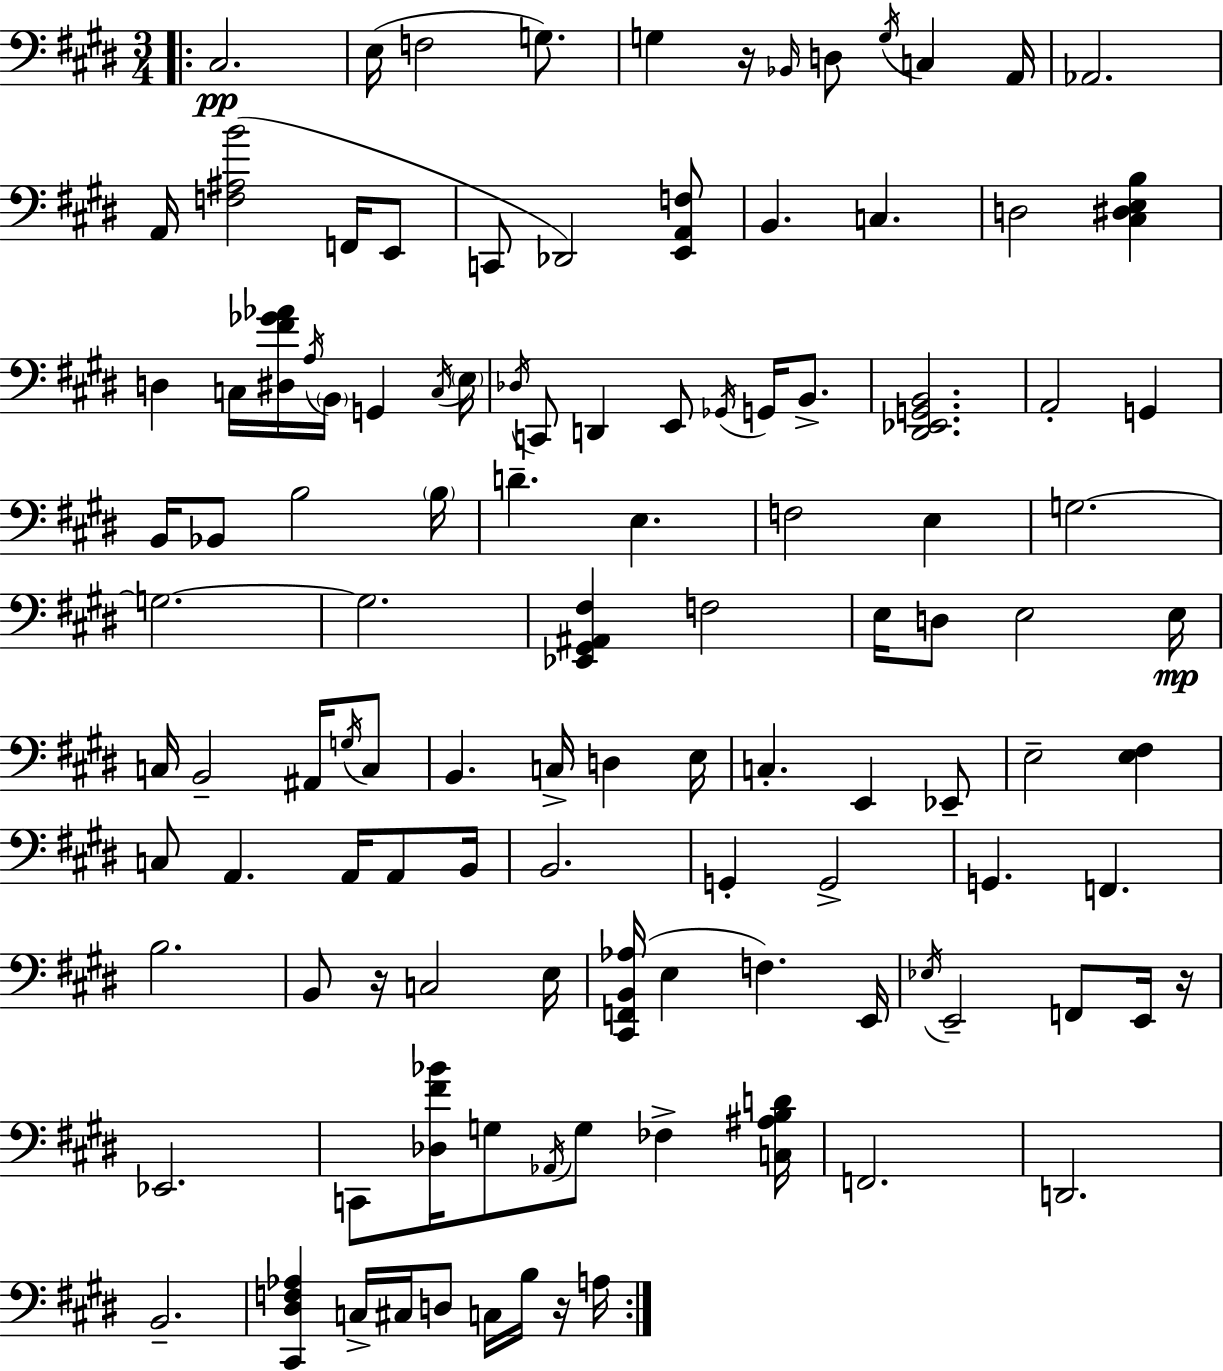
{
  \clef bass
  \numericTimeSignature
  \time 3/4
  \key e \major
  \repeat volta 2 { \bar ".|:" cis2.\pp | e16( f2 g8.) | g4 r16 \grace { bes,16 } d8 \acciaccatura { g16 } c4 a,16 | aes,2. | \break a,16 <f ais b'>2( f,16 e,8 | c,8 des,2) <e, a, f>8 | b,4. c4. | d2 <cis dis e b>4 | \break d4 c16 <dis fis' ges' aes'>16 \acciaccatura { a16 } \parenthesize b,16 g,4 \acciaccatura { c16 } \parenthesize e16 | \acciaccatura { des16 } c,8 d,4 e,8 \acciaccatura { ges,16 } g,16 b,8.-> | <dis, ees, g, b,>2. | a,2-. g,4 | \break b,16 bes,8 b2 \parenthesize b16 | d'4.-- e4. | f2 e4 | g2.~ | \break g2.~ | g2. | <ees, gis, ais, fis>4 f2 | e16 d8 e2 e16\mp | \break c16 b,2-- ais,16 \acciaccatura { g16 } c8 | b,4. c16-> d4 e16 | c4.-. e,4 ees,8-- | e2-- <e fis>4 | \break c8 a,4. a,16 a,8 b,16 | b,2. | g,4-. g,2-> | g,4. f,4. | \break b2. | b,8 r16 c2 e16 | <cis, f, b, aes>16( e4 f4.) e,16 | \acciaccatura { ees16 } e,2-- f,8 e,16 r16 | \break ees,2. | c,8 <des fis' bes'>16 g8 \acciaccatura { aes,16 } g8 fes4-> <c ais b d'>16 | f,2. | d,2. | \break b,2.-- | <cis, dis f aes>4 c16-> cis16 d8 c16 b16 r16 a16 | }
}